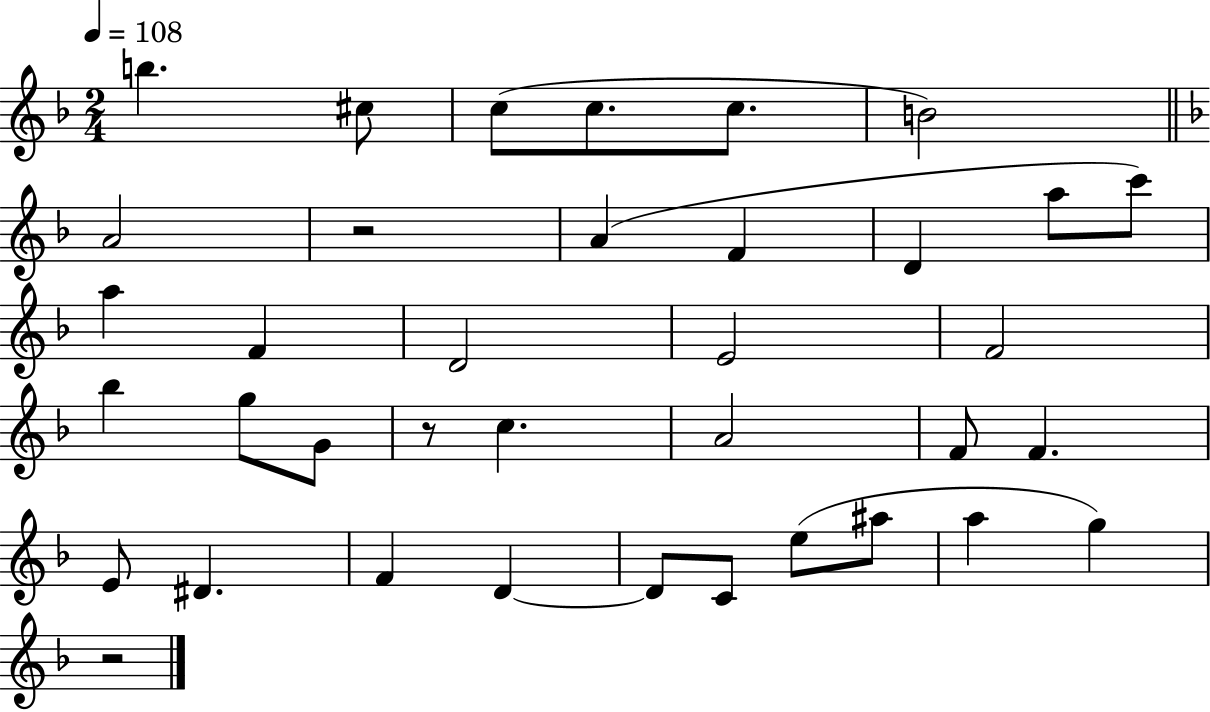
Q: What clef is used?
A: treble